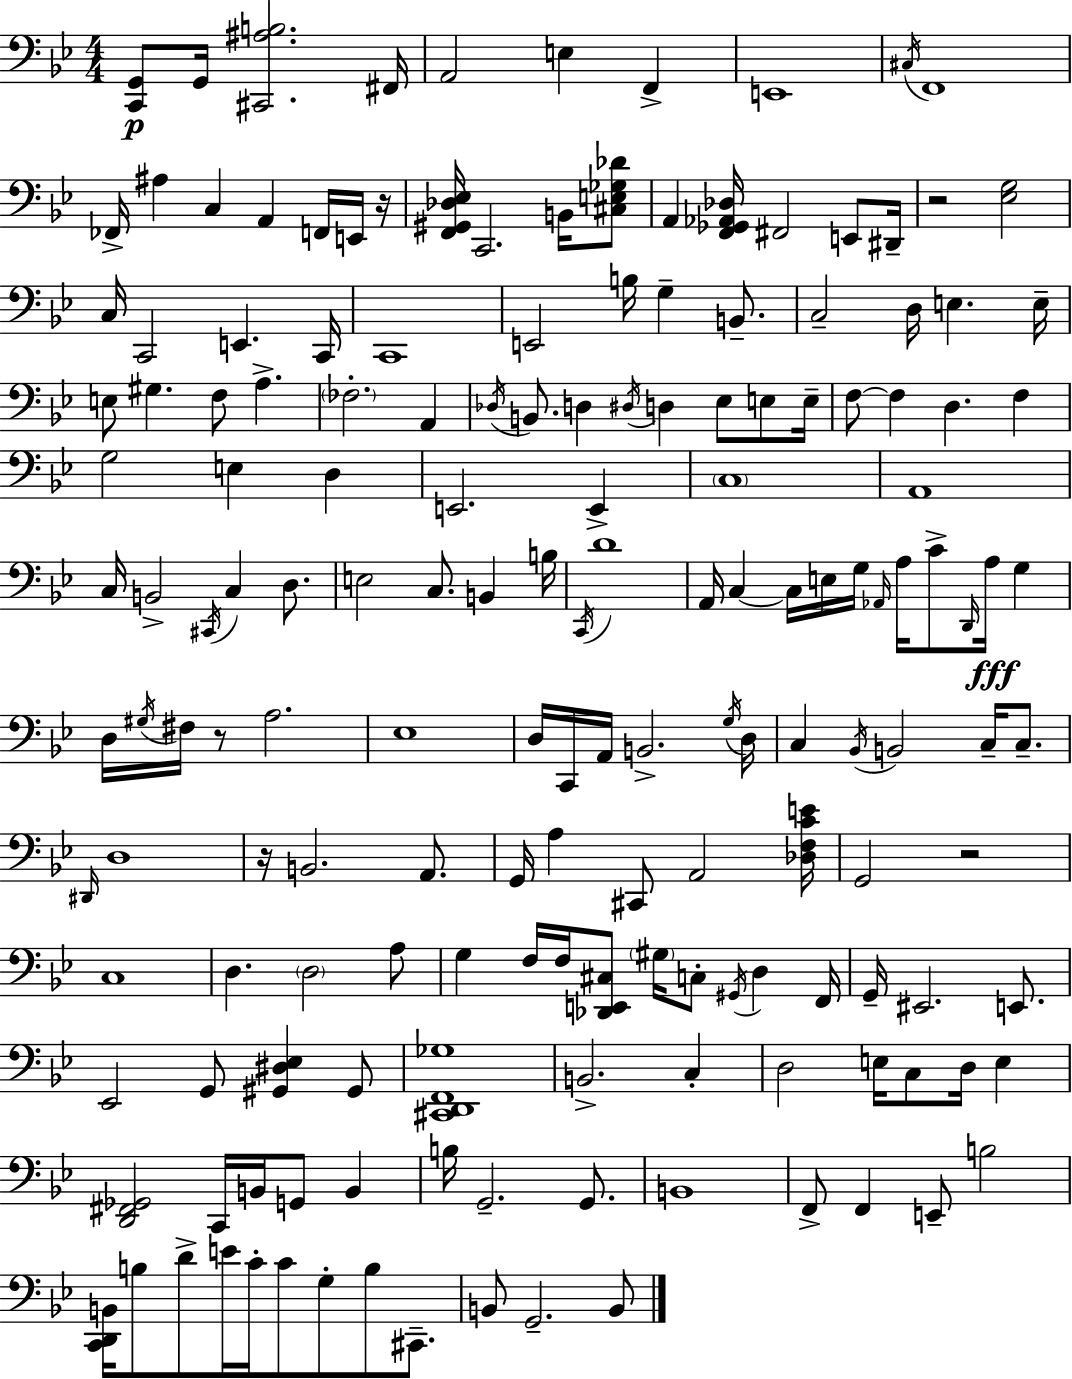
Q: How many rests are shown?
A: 5